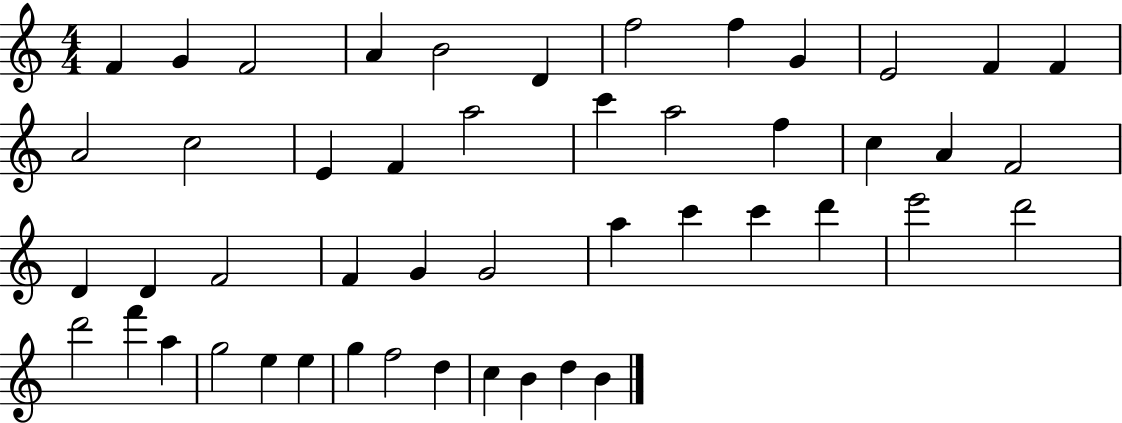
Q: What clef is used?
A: treble